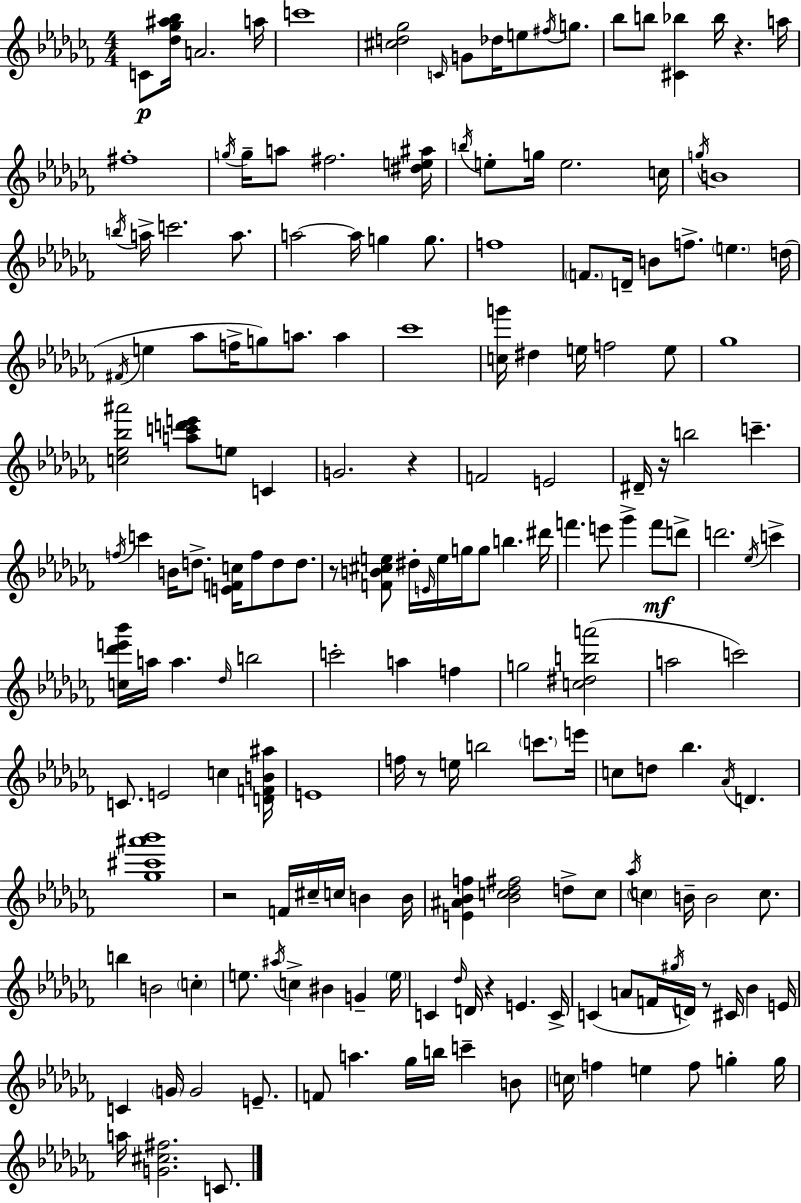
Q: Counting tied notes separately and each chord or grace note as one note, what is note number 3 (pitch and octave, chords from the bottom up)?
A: A4